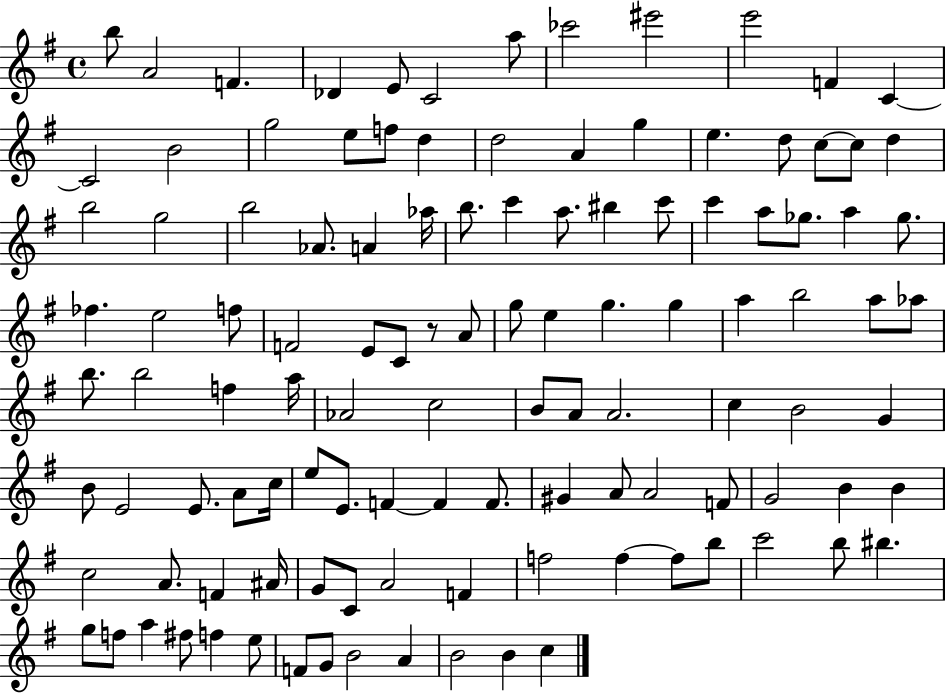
{
  \clef treble
  \time 4/4
  \defaultTimeSignature
  \key g \major
  b''8 a'2 f'4. | des'4 e'8 c'2 a''8 | ces'''2 eis'''2 | e'''2 f'4 c'4~ | \break c'2 b'2 | g''2 e''8 f''8 d''4 | d''2 a'4 g''4 | e''4. d''8 c''8~ c''8 d''4 | \break b''2 g''2 | b''2 aes'8. a'4 aes''16 | b''8. c'''4 a''8. bis''4 c'''8 | c'''4 a''8 ges''8. a''4 ges''8. | \break fes''4. e''2 f''8 | f'2 e'8 c'8 r8 a'8 | g''8 e''4 g''4. g''4 | a''4 b''2 a''8 aes''8 | \break b''8. b''2 f''4 a''16 | aes'2 c''2 | b'8 a'8 a'2. | c''4 b'2 g'4 | \break b'8 e'2 e'8. a'8 c''16 | e''8 e'8. f'4~ f'4 f'8. | gis'4 a'8 a'2 f'8 | g'2 b'4 b'4 | \break c''2 a'8. f'4 ais'16 | g'8 c'8 a'2 f'4 | f''2 f''4~ f''8 b''8 | c'''2 b''8 bis''4. | \break g''8 f''8 a''4 fis''8 f''4 e''8 | f'8 g'8 b'2 a'4 | b'2 b'4 c''4 | \bar "|."
}